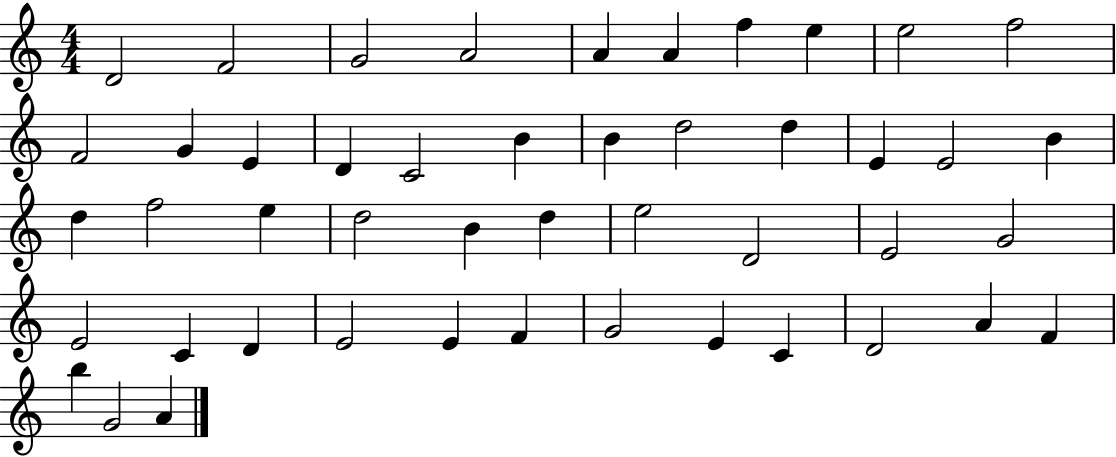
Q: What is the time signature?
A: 4/4